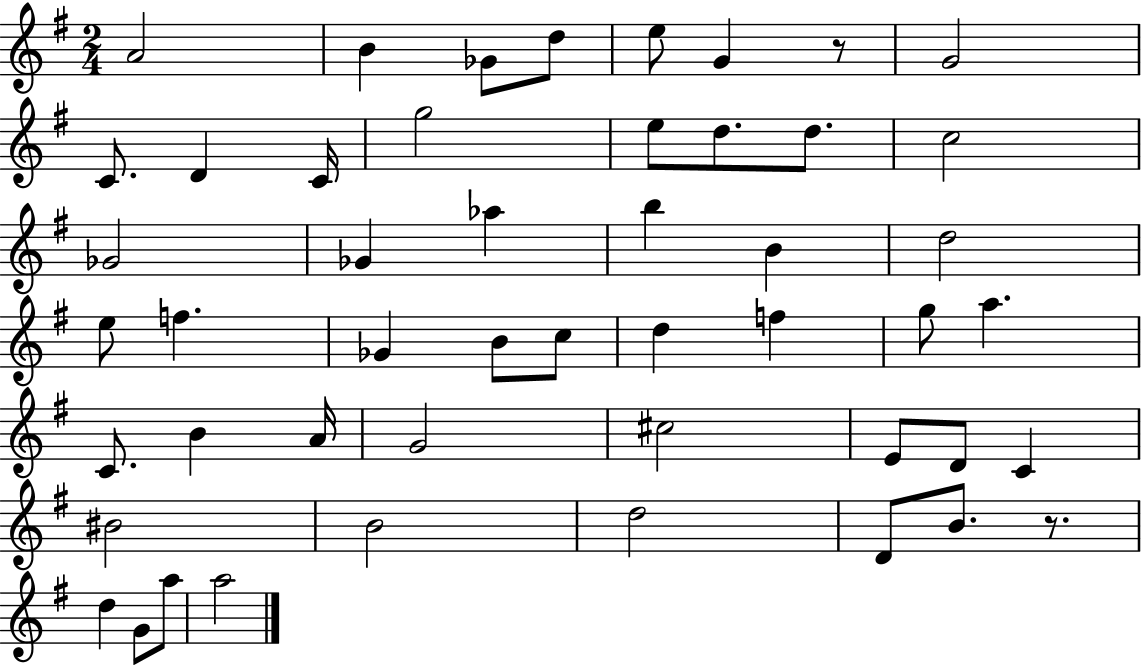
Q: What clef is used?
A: treble